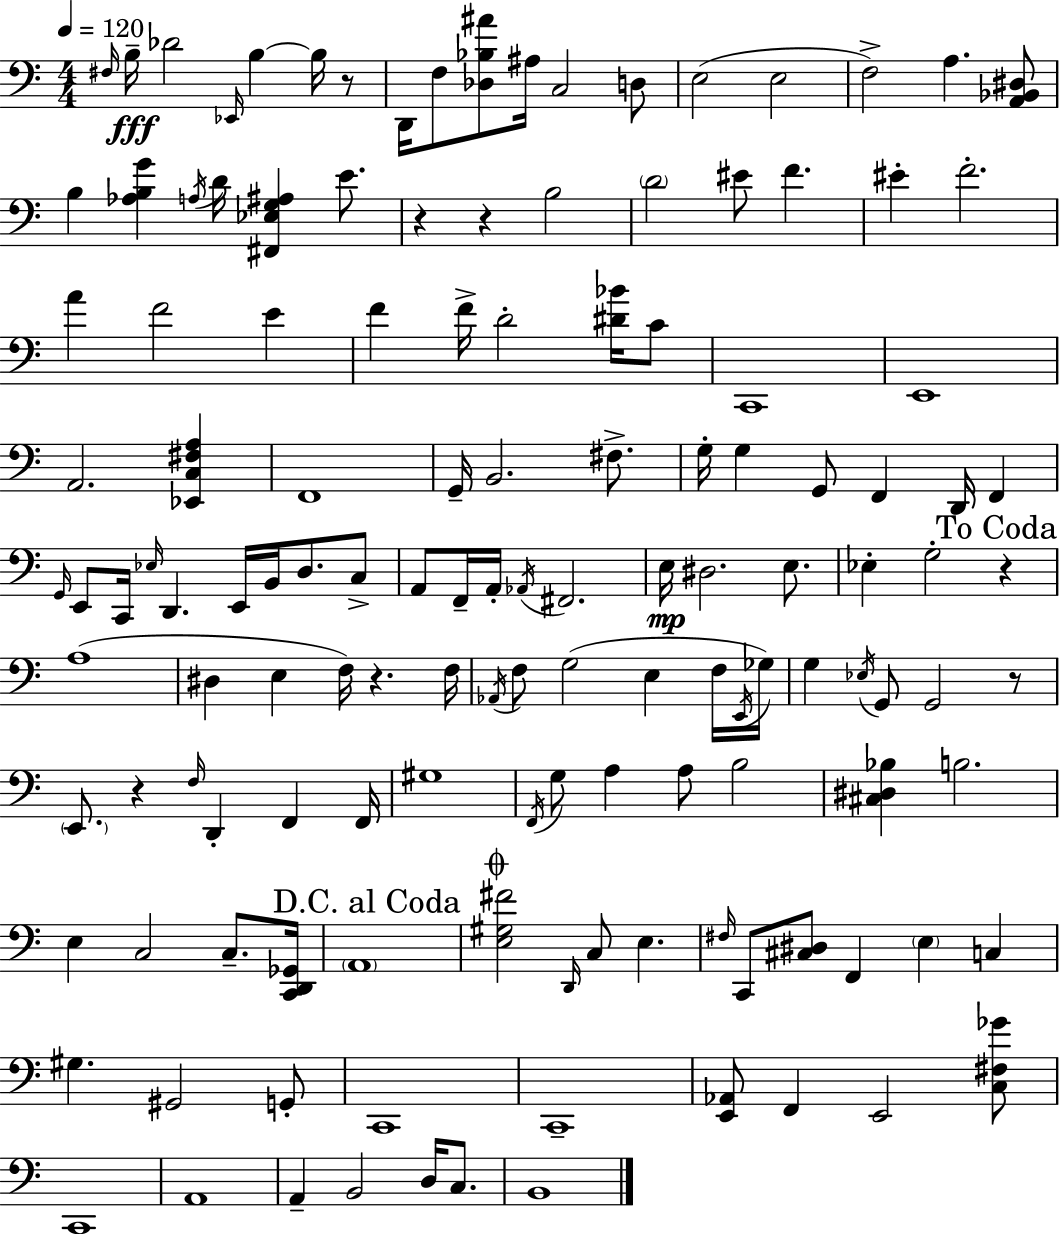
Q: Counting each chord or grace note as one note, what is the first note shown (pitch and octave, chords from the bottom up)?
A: F#3